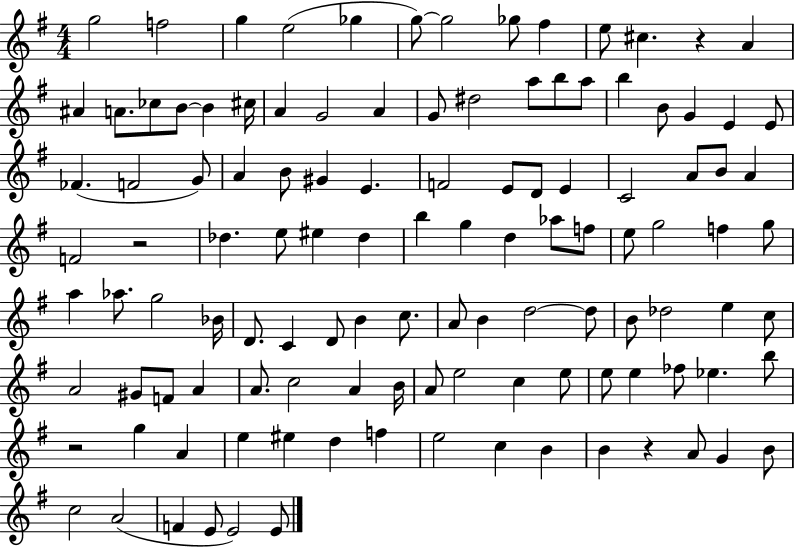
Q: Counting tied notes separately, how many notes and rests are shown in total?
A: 117